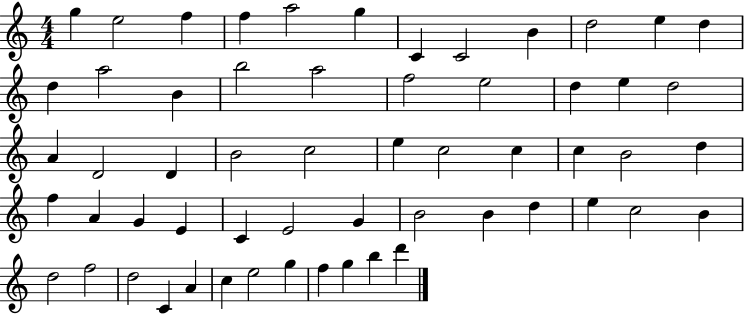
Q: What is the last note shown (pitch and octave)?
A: D6